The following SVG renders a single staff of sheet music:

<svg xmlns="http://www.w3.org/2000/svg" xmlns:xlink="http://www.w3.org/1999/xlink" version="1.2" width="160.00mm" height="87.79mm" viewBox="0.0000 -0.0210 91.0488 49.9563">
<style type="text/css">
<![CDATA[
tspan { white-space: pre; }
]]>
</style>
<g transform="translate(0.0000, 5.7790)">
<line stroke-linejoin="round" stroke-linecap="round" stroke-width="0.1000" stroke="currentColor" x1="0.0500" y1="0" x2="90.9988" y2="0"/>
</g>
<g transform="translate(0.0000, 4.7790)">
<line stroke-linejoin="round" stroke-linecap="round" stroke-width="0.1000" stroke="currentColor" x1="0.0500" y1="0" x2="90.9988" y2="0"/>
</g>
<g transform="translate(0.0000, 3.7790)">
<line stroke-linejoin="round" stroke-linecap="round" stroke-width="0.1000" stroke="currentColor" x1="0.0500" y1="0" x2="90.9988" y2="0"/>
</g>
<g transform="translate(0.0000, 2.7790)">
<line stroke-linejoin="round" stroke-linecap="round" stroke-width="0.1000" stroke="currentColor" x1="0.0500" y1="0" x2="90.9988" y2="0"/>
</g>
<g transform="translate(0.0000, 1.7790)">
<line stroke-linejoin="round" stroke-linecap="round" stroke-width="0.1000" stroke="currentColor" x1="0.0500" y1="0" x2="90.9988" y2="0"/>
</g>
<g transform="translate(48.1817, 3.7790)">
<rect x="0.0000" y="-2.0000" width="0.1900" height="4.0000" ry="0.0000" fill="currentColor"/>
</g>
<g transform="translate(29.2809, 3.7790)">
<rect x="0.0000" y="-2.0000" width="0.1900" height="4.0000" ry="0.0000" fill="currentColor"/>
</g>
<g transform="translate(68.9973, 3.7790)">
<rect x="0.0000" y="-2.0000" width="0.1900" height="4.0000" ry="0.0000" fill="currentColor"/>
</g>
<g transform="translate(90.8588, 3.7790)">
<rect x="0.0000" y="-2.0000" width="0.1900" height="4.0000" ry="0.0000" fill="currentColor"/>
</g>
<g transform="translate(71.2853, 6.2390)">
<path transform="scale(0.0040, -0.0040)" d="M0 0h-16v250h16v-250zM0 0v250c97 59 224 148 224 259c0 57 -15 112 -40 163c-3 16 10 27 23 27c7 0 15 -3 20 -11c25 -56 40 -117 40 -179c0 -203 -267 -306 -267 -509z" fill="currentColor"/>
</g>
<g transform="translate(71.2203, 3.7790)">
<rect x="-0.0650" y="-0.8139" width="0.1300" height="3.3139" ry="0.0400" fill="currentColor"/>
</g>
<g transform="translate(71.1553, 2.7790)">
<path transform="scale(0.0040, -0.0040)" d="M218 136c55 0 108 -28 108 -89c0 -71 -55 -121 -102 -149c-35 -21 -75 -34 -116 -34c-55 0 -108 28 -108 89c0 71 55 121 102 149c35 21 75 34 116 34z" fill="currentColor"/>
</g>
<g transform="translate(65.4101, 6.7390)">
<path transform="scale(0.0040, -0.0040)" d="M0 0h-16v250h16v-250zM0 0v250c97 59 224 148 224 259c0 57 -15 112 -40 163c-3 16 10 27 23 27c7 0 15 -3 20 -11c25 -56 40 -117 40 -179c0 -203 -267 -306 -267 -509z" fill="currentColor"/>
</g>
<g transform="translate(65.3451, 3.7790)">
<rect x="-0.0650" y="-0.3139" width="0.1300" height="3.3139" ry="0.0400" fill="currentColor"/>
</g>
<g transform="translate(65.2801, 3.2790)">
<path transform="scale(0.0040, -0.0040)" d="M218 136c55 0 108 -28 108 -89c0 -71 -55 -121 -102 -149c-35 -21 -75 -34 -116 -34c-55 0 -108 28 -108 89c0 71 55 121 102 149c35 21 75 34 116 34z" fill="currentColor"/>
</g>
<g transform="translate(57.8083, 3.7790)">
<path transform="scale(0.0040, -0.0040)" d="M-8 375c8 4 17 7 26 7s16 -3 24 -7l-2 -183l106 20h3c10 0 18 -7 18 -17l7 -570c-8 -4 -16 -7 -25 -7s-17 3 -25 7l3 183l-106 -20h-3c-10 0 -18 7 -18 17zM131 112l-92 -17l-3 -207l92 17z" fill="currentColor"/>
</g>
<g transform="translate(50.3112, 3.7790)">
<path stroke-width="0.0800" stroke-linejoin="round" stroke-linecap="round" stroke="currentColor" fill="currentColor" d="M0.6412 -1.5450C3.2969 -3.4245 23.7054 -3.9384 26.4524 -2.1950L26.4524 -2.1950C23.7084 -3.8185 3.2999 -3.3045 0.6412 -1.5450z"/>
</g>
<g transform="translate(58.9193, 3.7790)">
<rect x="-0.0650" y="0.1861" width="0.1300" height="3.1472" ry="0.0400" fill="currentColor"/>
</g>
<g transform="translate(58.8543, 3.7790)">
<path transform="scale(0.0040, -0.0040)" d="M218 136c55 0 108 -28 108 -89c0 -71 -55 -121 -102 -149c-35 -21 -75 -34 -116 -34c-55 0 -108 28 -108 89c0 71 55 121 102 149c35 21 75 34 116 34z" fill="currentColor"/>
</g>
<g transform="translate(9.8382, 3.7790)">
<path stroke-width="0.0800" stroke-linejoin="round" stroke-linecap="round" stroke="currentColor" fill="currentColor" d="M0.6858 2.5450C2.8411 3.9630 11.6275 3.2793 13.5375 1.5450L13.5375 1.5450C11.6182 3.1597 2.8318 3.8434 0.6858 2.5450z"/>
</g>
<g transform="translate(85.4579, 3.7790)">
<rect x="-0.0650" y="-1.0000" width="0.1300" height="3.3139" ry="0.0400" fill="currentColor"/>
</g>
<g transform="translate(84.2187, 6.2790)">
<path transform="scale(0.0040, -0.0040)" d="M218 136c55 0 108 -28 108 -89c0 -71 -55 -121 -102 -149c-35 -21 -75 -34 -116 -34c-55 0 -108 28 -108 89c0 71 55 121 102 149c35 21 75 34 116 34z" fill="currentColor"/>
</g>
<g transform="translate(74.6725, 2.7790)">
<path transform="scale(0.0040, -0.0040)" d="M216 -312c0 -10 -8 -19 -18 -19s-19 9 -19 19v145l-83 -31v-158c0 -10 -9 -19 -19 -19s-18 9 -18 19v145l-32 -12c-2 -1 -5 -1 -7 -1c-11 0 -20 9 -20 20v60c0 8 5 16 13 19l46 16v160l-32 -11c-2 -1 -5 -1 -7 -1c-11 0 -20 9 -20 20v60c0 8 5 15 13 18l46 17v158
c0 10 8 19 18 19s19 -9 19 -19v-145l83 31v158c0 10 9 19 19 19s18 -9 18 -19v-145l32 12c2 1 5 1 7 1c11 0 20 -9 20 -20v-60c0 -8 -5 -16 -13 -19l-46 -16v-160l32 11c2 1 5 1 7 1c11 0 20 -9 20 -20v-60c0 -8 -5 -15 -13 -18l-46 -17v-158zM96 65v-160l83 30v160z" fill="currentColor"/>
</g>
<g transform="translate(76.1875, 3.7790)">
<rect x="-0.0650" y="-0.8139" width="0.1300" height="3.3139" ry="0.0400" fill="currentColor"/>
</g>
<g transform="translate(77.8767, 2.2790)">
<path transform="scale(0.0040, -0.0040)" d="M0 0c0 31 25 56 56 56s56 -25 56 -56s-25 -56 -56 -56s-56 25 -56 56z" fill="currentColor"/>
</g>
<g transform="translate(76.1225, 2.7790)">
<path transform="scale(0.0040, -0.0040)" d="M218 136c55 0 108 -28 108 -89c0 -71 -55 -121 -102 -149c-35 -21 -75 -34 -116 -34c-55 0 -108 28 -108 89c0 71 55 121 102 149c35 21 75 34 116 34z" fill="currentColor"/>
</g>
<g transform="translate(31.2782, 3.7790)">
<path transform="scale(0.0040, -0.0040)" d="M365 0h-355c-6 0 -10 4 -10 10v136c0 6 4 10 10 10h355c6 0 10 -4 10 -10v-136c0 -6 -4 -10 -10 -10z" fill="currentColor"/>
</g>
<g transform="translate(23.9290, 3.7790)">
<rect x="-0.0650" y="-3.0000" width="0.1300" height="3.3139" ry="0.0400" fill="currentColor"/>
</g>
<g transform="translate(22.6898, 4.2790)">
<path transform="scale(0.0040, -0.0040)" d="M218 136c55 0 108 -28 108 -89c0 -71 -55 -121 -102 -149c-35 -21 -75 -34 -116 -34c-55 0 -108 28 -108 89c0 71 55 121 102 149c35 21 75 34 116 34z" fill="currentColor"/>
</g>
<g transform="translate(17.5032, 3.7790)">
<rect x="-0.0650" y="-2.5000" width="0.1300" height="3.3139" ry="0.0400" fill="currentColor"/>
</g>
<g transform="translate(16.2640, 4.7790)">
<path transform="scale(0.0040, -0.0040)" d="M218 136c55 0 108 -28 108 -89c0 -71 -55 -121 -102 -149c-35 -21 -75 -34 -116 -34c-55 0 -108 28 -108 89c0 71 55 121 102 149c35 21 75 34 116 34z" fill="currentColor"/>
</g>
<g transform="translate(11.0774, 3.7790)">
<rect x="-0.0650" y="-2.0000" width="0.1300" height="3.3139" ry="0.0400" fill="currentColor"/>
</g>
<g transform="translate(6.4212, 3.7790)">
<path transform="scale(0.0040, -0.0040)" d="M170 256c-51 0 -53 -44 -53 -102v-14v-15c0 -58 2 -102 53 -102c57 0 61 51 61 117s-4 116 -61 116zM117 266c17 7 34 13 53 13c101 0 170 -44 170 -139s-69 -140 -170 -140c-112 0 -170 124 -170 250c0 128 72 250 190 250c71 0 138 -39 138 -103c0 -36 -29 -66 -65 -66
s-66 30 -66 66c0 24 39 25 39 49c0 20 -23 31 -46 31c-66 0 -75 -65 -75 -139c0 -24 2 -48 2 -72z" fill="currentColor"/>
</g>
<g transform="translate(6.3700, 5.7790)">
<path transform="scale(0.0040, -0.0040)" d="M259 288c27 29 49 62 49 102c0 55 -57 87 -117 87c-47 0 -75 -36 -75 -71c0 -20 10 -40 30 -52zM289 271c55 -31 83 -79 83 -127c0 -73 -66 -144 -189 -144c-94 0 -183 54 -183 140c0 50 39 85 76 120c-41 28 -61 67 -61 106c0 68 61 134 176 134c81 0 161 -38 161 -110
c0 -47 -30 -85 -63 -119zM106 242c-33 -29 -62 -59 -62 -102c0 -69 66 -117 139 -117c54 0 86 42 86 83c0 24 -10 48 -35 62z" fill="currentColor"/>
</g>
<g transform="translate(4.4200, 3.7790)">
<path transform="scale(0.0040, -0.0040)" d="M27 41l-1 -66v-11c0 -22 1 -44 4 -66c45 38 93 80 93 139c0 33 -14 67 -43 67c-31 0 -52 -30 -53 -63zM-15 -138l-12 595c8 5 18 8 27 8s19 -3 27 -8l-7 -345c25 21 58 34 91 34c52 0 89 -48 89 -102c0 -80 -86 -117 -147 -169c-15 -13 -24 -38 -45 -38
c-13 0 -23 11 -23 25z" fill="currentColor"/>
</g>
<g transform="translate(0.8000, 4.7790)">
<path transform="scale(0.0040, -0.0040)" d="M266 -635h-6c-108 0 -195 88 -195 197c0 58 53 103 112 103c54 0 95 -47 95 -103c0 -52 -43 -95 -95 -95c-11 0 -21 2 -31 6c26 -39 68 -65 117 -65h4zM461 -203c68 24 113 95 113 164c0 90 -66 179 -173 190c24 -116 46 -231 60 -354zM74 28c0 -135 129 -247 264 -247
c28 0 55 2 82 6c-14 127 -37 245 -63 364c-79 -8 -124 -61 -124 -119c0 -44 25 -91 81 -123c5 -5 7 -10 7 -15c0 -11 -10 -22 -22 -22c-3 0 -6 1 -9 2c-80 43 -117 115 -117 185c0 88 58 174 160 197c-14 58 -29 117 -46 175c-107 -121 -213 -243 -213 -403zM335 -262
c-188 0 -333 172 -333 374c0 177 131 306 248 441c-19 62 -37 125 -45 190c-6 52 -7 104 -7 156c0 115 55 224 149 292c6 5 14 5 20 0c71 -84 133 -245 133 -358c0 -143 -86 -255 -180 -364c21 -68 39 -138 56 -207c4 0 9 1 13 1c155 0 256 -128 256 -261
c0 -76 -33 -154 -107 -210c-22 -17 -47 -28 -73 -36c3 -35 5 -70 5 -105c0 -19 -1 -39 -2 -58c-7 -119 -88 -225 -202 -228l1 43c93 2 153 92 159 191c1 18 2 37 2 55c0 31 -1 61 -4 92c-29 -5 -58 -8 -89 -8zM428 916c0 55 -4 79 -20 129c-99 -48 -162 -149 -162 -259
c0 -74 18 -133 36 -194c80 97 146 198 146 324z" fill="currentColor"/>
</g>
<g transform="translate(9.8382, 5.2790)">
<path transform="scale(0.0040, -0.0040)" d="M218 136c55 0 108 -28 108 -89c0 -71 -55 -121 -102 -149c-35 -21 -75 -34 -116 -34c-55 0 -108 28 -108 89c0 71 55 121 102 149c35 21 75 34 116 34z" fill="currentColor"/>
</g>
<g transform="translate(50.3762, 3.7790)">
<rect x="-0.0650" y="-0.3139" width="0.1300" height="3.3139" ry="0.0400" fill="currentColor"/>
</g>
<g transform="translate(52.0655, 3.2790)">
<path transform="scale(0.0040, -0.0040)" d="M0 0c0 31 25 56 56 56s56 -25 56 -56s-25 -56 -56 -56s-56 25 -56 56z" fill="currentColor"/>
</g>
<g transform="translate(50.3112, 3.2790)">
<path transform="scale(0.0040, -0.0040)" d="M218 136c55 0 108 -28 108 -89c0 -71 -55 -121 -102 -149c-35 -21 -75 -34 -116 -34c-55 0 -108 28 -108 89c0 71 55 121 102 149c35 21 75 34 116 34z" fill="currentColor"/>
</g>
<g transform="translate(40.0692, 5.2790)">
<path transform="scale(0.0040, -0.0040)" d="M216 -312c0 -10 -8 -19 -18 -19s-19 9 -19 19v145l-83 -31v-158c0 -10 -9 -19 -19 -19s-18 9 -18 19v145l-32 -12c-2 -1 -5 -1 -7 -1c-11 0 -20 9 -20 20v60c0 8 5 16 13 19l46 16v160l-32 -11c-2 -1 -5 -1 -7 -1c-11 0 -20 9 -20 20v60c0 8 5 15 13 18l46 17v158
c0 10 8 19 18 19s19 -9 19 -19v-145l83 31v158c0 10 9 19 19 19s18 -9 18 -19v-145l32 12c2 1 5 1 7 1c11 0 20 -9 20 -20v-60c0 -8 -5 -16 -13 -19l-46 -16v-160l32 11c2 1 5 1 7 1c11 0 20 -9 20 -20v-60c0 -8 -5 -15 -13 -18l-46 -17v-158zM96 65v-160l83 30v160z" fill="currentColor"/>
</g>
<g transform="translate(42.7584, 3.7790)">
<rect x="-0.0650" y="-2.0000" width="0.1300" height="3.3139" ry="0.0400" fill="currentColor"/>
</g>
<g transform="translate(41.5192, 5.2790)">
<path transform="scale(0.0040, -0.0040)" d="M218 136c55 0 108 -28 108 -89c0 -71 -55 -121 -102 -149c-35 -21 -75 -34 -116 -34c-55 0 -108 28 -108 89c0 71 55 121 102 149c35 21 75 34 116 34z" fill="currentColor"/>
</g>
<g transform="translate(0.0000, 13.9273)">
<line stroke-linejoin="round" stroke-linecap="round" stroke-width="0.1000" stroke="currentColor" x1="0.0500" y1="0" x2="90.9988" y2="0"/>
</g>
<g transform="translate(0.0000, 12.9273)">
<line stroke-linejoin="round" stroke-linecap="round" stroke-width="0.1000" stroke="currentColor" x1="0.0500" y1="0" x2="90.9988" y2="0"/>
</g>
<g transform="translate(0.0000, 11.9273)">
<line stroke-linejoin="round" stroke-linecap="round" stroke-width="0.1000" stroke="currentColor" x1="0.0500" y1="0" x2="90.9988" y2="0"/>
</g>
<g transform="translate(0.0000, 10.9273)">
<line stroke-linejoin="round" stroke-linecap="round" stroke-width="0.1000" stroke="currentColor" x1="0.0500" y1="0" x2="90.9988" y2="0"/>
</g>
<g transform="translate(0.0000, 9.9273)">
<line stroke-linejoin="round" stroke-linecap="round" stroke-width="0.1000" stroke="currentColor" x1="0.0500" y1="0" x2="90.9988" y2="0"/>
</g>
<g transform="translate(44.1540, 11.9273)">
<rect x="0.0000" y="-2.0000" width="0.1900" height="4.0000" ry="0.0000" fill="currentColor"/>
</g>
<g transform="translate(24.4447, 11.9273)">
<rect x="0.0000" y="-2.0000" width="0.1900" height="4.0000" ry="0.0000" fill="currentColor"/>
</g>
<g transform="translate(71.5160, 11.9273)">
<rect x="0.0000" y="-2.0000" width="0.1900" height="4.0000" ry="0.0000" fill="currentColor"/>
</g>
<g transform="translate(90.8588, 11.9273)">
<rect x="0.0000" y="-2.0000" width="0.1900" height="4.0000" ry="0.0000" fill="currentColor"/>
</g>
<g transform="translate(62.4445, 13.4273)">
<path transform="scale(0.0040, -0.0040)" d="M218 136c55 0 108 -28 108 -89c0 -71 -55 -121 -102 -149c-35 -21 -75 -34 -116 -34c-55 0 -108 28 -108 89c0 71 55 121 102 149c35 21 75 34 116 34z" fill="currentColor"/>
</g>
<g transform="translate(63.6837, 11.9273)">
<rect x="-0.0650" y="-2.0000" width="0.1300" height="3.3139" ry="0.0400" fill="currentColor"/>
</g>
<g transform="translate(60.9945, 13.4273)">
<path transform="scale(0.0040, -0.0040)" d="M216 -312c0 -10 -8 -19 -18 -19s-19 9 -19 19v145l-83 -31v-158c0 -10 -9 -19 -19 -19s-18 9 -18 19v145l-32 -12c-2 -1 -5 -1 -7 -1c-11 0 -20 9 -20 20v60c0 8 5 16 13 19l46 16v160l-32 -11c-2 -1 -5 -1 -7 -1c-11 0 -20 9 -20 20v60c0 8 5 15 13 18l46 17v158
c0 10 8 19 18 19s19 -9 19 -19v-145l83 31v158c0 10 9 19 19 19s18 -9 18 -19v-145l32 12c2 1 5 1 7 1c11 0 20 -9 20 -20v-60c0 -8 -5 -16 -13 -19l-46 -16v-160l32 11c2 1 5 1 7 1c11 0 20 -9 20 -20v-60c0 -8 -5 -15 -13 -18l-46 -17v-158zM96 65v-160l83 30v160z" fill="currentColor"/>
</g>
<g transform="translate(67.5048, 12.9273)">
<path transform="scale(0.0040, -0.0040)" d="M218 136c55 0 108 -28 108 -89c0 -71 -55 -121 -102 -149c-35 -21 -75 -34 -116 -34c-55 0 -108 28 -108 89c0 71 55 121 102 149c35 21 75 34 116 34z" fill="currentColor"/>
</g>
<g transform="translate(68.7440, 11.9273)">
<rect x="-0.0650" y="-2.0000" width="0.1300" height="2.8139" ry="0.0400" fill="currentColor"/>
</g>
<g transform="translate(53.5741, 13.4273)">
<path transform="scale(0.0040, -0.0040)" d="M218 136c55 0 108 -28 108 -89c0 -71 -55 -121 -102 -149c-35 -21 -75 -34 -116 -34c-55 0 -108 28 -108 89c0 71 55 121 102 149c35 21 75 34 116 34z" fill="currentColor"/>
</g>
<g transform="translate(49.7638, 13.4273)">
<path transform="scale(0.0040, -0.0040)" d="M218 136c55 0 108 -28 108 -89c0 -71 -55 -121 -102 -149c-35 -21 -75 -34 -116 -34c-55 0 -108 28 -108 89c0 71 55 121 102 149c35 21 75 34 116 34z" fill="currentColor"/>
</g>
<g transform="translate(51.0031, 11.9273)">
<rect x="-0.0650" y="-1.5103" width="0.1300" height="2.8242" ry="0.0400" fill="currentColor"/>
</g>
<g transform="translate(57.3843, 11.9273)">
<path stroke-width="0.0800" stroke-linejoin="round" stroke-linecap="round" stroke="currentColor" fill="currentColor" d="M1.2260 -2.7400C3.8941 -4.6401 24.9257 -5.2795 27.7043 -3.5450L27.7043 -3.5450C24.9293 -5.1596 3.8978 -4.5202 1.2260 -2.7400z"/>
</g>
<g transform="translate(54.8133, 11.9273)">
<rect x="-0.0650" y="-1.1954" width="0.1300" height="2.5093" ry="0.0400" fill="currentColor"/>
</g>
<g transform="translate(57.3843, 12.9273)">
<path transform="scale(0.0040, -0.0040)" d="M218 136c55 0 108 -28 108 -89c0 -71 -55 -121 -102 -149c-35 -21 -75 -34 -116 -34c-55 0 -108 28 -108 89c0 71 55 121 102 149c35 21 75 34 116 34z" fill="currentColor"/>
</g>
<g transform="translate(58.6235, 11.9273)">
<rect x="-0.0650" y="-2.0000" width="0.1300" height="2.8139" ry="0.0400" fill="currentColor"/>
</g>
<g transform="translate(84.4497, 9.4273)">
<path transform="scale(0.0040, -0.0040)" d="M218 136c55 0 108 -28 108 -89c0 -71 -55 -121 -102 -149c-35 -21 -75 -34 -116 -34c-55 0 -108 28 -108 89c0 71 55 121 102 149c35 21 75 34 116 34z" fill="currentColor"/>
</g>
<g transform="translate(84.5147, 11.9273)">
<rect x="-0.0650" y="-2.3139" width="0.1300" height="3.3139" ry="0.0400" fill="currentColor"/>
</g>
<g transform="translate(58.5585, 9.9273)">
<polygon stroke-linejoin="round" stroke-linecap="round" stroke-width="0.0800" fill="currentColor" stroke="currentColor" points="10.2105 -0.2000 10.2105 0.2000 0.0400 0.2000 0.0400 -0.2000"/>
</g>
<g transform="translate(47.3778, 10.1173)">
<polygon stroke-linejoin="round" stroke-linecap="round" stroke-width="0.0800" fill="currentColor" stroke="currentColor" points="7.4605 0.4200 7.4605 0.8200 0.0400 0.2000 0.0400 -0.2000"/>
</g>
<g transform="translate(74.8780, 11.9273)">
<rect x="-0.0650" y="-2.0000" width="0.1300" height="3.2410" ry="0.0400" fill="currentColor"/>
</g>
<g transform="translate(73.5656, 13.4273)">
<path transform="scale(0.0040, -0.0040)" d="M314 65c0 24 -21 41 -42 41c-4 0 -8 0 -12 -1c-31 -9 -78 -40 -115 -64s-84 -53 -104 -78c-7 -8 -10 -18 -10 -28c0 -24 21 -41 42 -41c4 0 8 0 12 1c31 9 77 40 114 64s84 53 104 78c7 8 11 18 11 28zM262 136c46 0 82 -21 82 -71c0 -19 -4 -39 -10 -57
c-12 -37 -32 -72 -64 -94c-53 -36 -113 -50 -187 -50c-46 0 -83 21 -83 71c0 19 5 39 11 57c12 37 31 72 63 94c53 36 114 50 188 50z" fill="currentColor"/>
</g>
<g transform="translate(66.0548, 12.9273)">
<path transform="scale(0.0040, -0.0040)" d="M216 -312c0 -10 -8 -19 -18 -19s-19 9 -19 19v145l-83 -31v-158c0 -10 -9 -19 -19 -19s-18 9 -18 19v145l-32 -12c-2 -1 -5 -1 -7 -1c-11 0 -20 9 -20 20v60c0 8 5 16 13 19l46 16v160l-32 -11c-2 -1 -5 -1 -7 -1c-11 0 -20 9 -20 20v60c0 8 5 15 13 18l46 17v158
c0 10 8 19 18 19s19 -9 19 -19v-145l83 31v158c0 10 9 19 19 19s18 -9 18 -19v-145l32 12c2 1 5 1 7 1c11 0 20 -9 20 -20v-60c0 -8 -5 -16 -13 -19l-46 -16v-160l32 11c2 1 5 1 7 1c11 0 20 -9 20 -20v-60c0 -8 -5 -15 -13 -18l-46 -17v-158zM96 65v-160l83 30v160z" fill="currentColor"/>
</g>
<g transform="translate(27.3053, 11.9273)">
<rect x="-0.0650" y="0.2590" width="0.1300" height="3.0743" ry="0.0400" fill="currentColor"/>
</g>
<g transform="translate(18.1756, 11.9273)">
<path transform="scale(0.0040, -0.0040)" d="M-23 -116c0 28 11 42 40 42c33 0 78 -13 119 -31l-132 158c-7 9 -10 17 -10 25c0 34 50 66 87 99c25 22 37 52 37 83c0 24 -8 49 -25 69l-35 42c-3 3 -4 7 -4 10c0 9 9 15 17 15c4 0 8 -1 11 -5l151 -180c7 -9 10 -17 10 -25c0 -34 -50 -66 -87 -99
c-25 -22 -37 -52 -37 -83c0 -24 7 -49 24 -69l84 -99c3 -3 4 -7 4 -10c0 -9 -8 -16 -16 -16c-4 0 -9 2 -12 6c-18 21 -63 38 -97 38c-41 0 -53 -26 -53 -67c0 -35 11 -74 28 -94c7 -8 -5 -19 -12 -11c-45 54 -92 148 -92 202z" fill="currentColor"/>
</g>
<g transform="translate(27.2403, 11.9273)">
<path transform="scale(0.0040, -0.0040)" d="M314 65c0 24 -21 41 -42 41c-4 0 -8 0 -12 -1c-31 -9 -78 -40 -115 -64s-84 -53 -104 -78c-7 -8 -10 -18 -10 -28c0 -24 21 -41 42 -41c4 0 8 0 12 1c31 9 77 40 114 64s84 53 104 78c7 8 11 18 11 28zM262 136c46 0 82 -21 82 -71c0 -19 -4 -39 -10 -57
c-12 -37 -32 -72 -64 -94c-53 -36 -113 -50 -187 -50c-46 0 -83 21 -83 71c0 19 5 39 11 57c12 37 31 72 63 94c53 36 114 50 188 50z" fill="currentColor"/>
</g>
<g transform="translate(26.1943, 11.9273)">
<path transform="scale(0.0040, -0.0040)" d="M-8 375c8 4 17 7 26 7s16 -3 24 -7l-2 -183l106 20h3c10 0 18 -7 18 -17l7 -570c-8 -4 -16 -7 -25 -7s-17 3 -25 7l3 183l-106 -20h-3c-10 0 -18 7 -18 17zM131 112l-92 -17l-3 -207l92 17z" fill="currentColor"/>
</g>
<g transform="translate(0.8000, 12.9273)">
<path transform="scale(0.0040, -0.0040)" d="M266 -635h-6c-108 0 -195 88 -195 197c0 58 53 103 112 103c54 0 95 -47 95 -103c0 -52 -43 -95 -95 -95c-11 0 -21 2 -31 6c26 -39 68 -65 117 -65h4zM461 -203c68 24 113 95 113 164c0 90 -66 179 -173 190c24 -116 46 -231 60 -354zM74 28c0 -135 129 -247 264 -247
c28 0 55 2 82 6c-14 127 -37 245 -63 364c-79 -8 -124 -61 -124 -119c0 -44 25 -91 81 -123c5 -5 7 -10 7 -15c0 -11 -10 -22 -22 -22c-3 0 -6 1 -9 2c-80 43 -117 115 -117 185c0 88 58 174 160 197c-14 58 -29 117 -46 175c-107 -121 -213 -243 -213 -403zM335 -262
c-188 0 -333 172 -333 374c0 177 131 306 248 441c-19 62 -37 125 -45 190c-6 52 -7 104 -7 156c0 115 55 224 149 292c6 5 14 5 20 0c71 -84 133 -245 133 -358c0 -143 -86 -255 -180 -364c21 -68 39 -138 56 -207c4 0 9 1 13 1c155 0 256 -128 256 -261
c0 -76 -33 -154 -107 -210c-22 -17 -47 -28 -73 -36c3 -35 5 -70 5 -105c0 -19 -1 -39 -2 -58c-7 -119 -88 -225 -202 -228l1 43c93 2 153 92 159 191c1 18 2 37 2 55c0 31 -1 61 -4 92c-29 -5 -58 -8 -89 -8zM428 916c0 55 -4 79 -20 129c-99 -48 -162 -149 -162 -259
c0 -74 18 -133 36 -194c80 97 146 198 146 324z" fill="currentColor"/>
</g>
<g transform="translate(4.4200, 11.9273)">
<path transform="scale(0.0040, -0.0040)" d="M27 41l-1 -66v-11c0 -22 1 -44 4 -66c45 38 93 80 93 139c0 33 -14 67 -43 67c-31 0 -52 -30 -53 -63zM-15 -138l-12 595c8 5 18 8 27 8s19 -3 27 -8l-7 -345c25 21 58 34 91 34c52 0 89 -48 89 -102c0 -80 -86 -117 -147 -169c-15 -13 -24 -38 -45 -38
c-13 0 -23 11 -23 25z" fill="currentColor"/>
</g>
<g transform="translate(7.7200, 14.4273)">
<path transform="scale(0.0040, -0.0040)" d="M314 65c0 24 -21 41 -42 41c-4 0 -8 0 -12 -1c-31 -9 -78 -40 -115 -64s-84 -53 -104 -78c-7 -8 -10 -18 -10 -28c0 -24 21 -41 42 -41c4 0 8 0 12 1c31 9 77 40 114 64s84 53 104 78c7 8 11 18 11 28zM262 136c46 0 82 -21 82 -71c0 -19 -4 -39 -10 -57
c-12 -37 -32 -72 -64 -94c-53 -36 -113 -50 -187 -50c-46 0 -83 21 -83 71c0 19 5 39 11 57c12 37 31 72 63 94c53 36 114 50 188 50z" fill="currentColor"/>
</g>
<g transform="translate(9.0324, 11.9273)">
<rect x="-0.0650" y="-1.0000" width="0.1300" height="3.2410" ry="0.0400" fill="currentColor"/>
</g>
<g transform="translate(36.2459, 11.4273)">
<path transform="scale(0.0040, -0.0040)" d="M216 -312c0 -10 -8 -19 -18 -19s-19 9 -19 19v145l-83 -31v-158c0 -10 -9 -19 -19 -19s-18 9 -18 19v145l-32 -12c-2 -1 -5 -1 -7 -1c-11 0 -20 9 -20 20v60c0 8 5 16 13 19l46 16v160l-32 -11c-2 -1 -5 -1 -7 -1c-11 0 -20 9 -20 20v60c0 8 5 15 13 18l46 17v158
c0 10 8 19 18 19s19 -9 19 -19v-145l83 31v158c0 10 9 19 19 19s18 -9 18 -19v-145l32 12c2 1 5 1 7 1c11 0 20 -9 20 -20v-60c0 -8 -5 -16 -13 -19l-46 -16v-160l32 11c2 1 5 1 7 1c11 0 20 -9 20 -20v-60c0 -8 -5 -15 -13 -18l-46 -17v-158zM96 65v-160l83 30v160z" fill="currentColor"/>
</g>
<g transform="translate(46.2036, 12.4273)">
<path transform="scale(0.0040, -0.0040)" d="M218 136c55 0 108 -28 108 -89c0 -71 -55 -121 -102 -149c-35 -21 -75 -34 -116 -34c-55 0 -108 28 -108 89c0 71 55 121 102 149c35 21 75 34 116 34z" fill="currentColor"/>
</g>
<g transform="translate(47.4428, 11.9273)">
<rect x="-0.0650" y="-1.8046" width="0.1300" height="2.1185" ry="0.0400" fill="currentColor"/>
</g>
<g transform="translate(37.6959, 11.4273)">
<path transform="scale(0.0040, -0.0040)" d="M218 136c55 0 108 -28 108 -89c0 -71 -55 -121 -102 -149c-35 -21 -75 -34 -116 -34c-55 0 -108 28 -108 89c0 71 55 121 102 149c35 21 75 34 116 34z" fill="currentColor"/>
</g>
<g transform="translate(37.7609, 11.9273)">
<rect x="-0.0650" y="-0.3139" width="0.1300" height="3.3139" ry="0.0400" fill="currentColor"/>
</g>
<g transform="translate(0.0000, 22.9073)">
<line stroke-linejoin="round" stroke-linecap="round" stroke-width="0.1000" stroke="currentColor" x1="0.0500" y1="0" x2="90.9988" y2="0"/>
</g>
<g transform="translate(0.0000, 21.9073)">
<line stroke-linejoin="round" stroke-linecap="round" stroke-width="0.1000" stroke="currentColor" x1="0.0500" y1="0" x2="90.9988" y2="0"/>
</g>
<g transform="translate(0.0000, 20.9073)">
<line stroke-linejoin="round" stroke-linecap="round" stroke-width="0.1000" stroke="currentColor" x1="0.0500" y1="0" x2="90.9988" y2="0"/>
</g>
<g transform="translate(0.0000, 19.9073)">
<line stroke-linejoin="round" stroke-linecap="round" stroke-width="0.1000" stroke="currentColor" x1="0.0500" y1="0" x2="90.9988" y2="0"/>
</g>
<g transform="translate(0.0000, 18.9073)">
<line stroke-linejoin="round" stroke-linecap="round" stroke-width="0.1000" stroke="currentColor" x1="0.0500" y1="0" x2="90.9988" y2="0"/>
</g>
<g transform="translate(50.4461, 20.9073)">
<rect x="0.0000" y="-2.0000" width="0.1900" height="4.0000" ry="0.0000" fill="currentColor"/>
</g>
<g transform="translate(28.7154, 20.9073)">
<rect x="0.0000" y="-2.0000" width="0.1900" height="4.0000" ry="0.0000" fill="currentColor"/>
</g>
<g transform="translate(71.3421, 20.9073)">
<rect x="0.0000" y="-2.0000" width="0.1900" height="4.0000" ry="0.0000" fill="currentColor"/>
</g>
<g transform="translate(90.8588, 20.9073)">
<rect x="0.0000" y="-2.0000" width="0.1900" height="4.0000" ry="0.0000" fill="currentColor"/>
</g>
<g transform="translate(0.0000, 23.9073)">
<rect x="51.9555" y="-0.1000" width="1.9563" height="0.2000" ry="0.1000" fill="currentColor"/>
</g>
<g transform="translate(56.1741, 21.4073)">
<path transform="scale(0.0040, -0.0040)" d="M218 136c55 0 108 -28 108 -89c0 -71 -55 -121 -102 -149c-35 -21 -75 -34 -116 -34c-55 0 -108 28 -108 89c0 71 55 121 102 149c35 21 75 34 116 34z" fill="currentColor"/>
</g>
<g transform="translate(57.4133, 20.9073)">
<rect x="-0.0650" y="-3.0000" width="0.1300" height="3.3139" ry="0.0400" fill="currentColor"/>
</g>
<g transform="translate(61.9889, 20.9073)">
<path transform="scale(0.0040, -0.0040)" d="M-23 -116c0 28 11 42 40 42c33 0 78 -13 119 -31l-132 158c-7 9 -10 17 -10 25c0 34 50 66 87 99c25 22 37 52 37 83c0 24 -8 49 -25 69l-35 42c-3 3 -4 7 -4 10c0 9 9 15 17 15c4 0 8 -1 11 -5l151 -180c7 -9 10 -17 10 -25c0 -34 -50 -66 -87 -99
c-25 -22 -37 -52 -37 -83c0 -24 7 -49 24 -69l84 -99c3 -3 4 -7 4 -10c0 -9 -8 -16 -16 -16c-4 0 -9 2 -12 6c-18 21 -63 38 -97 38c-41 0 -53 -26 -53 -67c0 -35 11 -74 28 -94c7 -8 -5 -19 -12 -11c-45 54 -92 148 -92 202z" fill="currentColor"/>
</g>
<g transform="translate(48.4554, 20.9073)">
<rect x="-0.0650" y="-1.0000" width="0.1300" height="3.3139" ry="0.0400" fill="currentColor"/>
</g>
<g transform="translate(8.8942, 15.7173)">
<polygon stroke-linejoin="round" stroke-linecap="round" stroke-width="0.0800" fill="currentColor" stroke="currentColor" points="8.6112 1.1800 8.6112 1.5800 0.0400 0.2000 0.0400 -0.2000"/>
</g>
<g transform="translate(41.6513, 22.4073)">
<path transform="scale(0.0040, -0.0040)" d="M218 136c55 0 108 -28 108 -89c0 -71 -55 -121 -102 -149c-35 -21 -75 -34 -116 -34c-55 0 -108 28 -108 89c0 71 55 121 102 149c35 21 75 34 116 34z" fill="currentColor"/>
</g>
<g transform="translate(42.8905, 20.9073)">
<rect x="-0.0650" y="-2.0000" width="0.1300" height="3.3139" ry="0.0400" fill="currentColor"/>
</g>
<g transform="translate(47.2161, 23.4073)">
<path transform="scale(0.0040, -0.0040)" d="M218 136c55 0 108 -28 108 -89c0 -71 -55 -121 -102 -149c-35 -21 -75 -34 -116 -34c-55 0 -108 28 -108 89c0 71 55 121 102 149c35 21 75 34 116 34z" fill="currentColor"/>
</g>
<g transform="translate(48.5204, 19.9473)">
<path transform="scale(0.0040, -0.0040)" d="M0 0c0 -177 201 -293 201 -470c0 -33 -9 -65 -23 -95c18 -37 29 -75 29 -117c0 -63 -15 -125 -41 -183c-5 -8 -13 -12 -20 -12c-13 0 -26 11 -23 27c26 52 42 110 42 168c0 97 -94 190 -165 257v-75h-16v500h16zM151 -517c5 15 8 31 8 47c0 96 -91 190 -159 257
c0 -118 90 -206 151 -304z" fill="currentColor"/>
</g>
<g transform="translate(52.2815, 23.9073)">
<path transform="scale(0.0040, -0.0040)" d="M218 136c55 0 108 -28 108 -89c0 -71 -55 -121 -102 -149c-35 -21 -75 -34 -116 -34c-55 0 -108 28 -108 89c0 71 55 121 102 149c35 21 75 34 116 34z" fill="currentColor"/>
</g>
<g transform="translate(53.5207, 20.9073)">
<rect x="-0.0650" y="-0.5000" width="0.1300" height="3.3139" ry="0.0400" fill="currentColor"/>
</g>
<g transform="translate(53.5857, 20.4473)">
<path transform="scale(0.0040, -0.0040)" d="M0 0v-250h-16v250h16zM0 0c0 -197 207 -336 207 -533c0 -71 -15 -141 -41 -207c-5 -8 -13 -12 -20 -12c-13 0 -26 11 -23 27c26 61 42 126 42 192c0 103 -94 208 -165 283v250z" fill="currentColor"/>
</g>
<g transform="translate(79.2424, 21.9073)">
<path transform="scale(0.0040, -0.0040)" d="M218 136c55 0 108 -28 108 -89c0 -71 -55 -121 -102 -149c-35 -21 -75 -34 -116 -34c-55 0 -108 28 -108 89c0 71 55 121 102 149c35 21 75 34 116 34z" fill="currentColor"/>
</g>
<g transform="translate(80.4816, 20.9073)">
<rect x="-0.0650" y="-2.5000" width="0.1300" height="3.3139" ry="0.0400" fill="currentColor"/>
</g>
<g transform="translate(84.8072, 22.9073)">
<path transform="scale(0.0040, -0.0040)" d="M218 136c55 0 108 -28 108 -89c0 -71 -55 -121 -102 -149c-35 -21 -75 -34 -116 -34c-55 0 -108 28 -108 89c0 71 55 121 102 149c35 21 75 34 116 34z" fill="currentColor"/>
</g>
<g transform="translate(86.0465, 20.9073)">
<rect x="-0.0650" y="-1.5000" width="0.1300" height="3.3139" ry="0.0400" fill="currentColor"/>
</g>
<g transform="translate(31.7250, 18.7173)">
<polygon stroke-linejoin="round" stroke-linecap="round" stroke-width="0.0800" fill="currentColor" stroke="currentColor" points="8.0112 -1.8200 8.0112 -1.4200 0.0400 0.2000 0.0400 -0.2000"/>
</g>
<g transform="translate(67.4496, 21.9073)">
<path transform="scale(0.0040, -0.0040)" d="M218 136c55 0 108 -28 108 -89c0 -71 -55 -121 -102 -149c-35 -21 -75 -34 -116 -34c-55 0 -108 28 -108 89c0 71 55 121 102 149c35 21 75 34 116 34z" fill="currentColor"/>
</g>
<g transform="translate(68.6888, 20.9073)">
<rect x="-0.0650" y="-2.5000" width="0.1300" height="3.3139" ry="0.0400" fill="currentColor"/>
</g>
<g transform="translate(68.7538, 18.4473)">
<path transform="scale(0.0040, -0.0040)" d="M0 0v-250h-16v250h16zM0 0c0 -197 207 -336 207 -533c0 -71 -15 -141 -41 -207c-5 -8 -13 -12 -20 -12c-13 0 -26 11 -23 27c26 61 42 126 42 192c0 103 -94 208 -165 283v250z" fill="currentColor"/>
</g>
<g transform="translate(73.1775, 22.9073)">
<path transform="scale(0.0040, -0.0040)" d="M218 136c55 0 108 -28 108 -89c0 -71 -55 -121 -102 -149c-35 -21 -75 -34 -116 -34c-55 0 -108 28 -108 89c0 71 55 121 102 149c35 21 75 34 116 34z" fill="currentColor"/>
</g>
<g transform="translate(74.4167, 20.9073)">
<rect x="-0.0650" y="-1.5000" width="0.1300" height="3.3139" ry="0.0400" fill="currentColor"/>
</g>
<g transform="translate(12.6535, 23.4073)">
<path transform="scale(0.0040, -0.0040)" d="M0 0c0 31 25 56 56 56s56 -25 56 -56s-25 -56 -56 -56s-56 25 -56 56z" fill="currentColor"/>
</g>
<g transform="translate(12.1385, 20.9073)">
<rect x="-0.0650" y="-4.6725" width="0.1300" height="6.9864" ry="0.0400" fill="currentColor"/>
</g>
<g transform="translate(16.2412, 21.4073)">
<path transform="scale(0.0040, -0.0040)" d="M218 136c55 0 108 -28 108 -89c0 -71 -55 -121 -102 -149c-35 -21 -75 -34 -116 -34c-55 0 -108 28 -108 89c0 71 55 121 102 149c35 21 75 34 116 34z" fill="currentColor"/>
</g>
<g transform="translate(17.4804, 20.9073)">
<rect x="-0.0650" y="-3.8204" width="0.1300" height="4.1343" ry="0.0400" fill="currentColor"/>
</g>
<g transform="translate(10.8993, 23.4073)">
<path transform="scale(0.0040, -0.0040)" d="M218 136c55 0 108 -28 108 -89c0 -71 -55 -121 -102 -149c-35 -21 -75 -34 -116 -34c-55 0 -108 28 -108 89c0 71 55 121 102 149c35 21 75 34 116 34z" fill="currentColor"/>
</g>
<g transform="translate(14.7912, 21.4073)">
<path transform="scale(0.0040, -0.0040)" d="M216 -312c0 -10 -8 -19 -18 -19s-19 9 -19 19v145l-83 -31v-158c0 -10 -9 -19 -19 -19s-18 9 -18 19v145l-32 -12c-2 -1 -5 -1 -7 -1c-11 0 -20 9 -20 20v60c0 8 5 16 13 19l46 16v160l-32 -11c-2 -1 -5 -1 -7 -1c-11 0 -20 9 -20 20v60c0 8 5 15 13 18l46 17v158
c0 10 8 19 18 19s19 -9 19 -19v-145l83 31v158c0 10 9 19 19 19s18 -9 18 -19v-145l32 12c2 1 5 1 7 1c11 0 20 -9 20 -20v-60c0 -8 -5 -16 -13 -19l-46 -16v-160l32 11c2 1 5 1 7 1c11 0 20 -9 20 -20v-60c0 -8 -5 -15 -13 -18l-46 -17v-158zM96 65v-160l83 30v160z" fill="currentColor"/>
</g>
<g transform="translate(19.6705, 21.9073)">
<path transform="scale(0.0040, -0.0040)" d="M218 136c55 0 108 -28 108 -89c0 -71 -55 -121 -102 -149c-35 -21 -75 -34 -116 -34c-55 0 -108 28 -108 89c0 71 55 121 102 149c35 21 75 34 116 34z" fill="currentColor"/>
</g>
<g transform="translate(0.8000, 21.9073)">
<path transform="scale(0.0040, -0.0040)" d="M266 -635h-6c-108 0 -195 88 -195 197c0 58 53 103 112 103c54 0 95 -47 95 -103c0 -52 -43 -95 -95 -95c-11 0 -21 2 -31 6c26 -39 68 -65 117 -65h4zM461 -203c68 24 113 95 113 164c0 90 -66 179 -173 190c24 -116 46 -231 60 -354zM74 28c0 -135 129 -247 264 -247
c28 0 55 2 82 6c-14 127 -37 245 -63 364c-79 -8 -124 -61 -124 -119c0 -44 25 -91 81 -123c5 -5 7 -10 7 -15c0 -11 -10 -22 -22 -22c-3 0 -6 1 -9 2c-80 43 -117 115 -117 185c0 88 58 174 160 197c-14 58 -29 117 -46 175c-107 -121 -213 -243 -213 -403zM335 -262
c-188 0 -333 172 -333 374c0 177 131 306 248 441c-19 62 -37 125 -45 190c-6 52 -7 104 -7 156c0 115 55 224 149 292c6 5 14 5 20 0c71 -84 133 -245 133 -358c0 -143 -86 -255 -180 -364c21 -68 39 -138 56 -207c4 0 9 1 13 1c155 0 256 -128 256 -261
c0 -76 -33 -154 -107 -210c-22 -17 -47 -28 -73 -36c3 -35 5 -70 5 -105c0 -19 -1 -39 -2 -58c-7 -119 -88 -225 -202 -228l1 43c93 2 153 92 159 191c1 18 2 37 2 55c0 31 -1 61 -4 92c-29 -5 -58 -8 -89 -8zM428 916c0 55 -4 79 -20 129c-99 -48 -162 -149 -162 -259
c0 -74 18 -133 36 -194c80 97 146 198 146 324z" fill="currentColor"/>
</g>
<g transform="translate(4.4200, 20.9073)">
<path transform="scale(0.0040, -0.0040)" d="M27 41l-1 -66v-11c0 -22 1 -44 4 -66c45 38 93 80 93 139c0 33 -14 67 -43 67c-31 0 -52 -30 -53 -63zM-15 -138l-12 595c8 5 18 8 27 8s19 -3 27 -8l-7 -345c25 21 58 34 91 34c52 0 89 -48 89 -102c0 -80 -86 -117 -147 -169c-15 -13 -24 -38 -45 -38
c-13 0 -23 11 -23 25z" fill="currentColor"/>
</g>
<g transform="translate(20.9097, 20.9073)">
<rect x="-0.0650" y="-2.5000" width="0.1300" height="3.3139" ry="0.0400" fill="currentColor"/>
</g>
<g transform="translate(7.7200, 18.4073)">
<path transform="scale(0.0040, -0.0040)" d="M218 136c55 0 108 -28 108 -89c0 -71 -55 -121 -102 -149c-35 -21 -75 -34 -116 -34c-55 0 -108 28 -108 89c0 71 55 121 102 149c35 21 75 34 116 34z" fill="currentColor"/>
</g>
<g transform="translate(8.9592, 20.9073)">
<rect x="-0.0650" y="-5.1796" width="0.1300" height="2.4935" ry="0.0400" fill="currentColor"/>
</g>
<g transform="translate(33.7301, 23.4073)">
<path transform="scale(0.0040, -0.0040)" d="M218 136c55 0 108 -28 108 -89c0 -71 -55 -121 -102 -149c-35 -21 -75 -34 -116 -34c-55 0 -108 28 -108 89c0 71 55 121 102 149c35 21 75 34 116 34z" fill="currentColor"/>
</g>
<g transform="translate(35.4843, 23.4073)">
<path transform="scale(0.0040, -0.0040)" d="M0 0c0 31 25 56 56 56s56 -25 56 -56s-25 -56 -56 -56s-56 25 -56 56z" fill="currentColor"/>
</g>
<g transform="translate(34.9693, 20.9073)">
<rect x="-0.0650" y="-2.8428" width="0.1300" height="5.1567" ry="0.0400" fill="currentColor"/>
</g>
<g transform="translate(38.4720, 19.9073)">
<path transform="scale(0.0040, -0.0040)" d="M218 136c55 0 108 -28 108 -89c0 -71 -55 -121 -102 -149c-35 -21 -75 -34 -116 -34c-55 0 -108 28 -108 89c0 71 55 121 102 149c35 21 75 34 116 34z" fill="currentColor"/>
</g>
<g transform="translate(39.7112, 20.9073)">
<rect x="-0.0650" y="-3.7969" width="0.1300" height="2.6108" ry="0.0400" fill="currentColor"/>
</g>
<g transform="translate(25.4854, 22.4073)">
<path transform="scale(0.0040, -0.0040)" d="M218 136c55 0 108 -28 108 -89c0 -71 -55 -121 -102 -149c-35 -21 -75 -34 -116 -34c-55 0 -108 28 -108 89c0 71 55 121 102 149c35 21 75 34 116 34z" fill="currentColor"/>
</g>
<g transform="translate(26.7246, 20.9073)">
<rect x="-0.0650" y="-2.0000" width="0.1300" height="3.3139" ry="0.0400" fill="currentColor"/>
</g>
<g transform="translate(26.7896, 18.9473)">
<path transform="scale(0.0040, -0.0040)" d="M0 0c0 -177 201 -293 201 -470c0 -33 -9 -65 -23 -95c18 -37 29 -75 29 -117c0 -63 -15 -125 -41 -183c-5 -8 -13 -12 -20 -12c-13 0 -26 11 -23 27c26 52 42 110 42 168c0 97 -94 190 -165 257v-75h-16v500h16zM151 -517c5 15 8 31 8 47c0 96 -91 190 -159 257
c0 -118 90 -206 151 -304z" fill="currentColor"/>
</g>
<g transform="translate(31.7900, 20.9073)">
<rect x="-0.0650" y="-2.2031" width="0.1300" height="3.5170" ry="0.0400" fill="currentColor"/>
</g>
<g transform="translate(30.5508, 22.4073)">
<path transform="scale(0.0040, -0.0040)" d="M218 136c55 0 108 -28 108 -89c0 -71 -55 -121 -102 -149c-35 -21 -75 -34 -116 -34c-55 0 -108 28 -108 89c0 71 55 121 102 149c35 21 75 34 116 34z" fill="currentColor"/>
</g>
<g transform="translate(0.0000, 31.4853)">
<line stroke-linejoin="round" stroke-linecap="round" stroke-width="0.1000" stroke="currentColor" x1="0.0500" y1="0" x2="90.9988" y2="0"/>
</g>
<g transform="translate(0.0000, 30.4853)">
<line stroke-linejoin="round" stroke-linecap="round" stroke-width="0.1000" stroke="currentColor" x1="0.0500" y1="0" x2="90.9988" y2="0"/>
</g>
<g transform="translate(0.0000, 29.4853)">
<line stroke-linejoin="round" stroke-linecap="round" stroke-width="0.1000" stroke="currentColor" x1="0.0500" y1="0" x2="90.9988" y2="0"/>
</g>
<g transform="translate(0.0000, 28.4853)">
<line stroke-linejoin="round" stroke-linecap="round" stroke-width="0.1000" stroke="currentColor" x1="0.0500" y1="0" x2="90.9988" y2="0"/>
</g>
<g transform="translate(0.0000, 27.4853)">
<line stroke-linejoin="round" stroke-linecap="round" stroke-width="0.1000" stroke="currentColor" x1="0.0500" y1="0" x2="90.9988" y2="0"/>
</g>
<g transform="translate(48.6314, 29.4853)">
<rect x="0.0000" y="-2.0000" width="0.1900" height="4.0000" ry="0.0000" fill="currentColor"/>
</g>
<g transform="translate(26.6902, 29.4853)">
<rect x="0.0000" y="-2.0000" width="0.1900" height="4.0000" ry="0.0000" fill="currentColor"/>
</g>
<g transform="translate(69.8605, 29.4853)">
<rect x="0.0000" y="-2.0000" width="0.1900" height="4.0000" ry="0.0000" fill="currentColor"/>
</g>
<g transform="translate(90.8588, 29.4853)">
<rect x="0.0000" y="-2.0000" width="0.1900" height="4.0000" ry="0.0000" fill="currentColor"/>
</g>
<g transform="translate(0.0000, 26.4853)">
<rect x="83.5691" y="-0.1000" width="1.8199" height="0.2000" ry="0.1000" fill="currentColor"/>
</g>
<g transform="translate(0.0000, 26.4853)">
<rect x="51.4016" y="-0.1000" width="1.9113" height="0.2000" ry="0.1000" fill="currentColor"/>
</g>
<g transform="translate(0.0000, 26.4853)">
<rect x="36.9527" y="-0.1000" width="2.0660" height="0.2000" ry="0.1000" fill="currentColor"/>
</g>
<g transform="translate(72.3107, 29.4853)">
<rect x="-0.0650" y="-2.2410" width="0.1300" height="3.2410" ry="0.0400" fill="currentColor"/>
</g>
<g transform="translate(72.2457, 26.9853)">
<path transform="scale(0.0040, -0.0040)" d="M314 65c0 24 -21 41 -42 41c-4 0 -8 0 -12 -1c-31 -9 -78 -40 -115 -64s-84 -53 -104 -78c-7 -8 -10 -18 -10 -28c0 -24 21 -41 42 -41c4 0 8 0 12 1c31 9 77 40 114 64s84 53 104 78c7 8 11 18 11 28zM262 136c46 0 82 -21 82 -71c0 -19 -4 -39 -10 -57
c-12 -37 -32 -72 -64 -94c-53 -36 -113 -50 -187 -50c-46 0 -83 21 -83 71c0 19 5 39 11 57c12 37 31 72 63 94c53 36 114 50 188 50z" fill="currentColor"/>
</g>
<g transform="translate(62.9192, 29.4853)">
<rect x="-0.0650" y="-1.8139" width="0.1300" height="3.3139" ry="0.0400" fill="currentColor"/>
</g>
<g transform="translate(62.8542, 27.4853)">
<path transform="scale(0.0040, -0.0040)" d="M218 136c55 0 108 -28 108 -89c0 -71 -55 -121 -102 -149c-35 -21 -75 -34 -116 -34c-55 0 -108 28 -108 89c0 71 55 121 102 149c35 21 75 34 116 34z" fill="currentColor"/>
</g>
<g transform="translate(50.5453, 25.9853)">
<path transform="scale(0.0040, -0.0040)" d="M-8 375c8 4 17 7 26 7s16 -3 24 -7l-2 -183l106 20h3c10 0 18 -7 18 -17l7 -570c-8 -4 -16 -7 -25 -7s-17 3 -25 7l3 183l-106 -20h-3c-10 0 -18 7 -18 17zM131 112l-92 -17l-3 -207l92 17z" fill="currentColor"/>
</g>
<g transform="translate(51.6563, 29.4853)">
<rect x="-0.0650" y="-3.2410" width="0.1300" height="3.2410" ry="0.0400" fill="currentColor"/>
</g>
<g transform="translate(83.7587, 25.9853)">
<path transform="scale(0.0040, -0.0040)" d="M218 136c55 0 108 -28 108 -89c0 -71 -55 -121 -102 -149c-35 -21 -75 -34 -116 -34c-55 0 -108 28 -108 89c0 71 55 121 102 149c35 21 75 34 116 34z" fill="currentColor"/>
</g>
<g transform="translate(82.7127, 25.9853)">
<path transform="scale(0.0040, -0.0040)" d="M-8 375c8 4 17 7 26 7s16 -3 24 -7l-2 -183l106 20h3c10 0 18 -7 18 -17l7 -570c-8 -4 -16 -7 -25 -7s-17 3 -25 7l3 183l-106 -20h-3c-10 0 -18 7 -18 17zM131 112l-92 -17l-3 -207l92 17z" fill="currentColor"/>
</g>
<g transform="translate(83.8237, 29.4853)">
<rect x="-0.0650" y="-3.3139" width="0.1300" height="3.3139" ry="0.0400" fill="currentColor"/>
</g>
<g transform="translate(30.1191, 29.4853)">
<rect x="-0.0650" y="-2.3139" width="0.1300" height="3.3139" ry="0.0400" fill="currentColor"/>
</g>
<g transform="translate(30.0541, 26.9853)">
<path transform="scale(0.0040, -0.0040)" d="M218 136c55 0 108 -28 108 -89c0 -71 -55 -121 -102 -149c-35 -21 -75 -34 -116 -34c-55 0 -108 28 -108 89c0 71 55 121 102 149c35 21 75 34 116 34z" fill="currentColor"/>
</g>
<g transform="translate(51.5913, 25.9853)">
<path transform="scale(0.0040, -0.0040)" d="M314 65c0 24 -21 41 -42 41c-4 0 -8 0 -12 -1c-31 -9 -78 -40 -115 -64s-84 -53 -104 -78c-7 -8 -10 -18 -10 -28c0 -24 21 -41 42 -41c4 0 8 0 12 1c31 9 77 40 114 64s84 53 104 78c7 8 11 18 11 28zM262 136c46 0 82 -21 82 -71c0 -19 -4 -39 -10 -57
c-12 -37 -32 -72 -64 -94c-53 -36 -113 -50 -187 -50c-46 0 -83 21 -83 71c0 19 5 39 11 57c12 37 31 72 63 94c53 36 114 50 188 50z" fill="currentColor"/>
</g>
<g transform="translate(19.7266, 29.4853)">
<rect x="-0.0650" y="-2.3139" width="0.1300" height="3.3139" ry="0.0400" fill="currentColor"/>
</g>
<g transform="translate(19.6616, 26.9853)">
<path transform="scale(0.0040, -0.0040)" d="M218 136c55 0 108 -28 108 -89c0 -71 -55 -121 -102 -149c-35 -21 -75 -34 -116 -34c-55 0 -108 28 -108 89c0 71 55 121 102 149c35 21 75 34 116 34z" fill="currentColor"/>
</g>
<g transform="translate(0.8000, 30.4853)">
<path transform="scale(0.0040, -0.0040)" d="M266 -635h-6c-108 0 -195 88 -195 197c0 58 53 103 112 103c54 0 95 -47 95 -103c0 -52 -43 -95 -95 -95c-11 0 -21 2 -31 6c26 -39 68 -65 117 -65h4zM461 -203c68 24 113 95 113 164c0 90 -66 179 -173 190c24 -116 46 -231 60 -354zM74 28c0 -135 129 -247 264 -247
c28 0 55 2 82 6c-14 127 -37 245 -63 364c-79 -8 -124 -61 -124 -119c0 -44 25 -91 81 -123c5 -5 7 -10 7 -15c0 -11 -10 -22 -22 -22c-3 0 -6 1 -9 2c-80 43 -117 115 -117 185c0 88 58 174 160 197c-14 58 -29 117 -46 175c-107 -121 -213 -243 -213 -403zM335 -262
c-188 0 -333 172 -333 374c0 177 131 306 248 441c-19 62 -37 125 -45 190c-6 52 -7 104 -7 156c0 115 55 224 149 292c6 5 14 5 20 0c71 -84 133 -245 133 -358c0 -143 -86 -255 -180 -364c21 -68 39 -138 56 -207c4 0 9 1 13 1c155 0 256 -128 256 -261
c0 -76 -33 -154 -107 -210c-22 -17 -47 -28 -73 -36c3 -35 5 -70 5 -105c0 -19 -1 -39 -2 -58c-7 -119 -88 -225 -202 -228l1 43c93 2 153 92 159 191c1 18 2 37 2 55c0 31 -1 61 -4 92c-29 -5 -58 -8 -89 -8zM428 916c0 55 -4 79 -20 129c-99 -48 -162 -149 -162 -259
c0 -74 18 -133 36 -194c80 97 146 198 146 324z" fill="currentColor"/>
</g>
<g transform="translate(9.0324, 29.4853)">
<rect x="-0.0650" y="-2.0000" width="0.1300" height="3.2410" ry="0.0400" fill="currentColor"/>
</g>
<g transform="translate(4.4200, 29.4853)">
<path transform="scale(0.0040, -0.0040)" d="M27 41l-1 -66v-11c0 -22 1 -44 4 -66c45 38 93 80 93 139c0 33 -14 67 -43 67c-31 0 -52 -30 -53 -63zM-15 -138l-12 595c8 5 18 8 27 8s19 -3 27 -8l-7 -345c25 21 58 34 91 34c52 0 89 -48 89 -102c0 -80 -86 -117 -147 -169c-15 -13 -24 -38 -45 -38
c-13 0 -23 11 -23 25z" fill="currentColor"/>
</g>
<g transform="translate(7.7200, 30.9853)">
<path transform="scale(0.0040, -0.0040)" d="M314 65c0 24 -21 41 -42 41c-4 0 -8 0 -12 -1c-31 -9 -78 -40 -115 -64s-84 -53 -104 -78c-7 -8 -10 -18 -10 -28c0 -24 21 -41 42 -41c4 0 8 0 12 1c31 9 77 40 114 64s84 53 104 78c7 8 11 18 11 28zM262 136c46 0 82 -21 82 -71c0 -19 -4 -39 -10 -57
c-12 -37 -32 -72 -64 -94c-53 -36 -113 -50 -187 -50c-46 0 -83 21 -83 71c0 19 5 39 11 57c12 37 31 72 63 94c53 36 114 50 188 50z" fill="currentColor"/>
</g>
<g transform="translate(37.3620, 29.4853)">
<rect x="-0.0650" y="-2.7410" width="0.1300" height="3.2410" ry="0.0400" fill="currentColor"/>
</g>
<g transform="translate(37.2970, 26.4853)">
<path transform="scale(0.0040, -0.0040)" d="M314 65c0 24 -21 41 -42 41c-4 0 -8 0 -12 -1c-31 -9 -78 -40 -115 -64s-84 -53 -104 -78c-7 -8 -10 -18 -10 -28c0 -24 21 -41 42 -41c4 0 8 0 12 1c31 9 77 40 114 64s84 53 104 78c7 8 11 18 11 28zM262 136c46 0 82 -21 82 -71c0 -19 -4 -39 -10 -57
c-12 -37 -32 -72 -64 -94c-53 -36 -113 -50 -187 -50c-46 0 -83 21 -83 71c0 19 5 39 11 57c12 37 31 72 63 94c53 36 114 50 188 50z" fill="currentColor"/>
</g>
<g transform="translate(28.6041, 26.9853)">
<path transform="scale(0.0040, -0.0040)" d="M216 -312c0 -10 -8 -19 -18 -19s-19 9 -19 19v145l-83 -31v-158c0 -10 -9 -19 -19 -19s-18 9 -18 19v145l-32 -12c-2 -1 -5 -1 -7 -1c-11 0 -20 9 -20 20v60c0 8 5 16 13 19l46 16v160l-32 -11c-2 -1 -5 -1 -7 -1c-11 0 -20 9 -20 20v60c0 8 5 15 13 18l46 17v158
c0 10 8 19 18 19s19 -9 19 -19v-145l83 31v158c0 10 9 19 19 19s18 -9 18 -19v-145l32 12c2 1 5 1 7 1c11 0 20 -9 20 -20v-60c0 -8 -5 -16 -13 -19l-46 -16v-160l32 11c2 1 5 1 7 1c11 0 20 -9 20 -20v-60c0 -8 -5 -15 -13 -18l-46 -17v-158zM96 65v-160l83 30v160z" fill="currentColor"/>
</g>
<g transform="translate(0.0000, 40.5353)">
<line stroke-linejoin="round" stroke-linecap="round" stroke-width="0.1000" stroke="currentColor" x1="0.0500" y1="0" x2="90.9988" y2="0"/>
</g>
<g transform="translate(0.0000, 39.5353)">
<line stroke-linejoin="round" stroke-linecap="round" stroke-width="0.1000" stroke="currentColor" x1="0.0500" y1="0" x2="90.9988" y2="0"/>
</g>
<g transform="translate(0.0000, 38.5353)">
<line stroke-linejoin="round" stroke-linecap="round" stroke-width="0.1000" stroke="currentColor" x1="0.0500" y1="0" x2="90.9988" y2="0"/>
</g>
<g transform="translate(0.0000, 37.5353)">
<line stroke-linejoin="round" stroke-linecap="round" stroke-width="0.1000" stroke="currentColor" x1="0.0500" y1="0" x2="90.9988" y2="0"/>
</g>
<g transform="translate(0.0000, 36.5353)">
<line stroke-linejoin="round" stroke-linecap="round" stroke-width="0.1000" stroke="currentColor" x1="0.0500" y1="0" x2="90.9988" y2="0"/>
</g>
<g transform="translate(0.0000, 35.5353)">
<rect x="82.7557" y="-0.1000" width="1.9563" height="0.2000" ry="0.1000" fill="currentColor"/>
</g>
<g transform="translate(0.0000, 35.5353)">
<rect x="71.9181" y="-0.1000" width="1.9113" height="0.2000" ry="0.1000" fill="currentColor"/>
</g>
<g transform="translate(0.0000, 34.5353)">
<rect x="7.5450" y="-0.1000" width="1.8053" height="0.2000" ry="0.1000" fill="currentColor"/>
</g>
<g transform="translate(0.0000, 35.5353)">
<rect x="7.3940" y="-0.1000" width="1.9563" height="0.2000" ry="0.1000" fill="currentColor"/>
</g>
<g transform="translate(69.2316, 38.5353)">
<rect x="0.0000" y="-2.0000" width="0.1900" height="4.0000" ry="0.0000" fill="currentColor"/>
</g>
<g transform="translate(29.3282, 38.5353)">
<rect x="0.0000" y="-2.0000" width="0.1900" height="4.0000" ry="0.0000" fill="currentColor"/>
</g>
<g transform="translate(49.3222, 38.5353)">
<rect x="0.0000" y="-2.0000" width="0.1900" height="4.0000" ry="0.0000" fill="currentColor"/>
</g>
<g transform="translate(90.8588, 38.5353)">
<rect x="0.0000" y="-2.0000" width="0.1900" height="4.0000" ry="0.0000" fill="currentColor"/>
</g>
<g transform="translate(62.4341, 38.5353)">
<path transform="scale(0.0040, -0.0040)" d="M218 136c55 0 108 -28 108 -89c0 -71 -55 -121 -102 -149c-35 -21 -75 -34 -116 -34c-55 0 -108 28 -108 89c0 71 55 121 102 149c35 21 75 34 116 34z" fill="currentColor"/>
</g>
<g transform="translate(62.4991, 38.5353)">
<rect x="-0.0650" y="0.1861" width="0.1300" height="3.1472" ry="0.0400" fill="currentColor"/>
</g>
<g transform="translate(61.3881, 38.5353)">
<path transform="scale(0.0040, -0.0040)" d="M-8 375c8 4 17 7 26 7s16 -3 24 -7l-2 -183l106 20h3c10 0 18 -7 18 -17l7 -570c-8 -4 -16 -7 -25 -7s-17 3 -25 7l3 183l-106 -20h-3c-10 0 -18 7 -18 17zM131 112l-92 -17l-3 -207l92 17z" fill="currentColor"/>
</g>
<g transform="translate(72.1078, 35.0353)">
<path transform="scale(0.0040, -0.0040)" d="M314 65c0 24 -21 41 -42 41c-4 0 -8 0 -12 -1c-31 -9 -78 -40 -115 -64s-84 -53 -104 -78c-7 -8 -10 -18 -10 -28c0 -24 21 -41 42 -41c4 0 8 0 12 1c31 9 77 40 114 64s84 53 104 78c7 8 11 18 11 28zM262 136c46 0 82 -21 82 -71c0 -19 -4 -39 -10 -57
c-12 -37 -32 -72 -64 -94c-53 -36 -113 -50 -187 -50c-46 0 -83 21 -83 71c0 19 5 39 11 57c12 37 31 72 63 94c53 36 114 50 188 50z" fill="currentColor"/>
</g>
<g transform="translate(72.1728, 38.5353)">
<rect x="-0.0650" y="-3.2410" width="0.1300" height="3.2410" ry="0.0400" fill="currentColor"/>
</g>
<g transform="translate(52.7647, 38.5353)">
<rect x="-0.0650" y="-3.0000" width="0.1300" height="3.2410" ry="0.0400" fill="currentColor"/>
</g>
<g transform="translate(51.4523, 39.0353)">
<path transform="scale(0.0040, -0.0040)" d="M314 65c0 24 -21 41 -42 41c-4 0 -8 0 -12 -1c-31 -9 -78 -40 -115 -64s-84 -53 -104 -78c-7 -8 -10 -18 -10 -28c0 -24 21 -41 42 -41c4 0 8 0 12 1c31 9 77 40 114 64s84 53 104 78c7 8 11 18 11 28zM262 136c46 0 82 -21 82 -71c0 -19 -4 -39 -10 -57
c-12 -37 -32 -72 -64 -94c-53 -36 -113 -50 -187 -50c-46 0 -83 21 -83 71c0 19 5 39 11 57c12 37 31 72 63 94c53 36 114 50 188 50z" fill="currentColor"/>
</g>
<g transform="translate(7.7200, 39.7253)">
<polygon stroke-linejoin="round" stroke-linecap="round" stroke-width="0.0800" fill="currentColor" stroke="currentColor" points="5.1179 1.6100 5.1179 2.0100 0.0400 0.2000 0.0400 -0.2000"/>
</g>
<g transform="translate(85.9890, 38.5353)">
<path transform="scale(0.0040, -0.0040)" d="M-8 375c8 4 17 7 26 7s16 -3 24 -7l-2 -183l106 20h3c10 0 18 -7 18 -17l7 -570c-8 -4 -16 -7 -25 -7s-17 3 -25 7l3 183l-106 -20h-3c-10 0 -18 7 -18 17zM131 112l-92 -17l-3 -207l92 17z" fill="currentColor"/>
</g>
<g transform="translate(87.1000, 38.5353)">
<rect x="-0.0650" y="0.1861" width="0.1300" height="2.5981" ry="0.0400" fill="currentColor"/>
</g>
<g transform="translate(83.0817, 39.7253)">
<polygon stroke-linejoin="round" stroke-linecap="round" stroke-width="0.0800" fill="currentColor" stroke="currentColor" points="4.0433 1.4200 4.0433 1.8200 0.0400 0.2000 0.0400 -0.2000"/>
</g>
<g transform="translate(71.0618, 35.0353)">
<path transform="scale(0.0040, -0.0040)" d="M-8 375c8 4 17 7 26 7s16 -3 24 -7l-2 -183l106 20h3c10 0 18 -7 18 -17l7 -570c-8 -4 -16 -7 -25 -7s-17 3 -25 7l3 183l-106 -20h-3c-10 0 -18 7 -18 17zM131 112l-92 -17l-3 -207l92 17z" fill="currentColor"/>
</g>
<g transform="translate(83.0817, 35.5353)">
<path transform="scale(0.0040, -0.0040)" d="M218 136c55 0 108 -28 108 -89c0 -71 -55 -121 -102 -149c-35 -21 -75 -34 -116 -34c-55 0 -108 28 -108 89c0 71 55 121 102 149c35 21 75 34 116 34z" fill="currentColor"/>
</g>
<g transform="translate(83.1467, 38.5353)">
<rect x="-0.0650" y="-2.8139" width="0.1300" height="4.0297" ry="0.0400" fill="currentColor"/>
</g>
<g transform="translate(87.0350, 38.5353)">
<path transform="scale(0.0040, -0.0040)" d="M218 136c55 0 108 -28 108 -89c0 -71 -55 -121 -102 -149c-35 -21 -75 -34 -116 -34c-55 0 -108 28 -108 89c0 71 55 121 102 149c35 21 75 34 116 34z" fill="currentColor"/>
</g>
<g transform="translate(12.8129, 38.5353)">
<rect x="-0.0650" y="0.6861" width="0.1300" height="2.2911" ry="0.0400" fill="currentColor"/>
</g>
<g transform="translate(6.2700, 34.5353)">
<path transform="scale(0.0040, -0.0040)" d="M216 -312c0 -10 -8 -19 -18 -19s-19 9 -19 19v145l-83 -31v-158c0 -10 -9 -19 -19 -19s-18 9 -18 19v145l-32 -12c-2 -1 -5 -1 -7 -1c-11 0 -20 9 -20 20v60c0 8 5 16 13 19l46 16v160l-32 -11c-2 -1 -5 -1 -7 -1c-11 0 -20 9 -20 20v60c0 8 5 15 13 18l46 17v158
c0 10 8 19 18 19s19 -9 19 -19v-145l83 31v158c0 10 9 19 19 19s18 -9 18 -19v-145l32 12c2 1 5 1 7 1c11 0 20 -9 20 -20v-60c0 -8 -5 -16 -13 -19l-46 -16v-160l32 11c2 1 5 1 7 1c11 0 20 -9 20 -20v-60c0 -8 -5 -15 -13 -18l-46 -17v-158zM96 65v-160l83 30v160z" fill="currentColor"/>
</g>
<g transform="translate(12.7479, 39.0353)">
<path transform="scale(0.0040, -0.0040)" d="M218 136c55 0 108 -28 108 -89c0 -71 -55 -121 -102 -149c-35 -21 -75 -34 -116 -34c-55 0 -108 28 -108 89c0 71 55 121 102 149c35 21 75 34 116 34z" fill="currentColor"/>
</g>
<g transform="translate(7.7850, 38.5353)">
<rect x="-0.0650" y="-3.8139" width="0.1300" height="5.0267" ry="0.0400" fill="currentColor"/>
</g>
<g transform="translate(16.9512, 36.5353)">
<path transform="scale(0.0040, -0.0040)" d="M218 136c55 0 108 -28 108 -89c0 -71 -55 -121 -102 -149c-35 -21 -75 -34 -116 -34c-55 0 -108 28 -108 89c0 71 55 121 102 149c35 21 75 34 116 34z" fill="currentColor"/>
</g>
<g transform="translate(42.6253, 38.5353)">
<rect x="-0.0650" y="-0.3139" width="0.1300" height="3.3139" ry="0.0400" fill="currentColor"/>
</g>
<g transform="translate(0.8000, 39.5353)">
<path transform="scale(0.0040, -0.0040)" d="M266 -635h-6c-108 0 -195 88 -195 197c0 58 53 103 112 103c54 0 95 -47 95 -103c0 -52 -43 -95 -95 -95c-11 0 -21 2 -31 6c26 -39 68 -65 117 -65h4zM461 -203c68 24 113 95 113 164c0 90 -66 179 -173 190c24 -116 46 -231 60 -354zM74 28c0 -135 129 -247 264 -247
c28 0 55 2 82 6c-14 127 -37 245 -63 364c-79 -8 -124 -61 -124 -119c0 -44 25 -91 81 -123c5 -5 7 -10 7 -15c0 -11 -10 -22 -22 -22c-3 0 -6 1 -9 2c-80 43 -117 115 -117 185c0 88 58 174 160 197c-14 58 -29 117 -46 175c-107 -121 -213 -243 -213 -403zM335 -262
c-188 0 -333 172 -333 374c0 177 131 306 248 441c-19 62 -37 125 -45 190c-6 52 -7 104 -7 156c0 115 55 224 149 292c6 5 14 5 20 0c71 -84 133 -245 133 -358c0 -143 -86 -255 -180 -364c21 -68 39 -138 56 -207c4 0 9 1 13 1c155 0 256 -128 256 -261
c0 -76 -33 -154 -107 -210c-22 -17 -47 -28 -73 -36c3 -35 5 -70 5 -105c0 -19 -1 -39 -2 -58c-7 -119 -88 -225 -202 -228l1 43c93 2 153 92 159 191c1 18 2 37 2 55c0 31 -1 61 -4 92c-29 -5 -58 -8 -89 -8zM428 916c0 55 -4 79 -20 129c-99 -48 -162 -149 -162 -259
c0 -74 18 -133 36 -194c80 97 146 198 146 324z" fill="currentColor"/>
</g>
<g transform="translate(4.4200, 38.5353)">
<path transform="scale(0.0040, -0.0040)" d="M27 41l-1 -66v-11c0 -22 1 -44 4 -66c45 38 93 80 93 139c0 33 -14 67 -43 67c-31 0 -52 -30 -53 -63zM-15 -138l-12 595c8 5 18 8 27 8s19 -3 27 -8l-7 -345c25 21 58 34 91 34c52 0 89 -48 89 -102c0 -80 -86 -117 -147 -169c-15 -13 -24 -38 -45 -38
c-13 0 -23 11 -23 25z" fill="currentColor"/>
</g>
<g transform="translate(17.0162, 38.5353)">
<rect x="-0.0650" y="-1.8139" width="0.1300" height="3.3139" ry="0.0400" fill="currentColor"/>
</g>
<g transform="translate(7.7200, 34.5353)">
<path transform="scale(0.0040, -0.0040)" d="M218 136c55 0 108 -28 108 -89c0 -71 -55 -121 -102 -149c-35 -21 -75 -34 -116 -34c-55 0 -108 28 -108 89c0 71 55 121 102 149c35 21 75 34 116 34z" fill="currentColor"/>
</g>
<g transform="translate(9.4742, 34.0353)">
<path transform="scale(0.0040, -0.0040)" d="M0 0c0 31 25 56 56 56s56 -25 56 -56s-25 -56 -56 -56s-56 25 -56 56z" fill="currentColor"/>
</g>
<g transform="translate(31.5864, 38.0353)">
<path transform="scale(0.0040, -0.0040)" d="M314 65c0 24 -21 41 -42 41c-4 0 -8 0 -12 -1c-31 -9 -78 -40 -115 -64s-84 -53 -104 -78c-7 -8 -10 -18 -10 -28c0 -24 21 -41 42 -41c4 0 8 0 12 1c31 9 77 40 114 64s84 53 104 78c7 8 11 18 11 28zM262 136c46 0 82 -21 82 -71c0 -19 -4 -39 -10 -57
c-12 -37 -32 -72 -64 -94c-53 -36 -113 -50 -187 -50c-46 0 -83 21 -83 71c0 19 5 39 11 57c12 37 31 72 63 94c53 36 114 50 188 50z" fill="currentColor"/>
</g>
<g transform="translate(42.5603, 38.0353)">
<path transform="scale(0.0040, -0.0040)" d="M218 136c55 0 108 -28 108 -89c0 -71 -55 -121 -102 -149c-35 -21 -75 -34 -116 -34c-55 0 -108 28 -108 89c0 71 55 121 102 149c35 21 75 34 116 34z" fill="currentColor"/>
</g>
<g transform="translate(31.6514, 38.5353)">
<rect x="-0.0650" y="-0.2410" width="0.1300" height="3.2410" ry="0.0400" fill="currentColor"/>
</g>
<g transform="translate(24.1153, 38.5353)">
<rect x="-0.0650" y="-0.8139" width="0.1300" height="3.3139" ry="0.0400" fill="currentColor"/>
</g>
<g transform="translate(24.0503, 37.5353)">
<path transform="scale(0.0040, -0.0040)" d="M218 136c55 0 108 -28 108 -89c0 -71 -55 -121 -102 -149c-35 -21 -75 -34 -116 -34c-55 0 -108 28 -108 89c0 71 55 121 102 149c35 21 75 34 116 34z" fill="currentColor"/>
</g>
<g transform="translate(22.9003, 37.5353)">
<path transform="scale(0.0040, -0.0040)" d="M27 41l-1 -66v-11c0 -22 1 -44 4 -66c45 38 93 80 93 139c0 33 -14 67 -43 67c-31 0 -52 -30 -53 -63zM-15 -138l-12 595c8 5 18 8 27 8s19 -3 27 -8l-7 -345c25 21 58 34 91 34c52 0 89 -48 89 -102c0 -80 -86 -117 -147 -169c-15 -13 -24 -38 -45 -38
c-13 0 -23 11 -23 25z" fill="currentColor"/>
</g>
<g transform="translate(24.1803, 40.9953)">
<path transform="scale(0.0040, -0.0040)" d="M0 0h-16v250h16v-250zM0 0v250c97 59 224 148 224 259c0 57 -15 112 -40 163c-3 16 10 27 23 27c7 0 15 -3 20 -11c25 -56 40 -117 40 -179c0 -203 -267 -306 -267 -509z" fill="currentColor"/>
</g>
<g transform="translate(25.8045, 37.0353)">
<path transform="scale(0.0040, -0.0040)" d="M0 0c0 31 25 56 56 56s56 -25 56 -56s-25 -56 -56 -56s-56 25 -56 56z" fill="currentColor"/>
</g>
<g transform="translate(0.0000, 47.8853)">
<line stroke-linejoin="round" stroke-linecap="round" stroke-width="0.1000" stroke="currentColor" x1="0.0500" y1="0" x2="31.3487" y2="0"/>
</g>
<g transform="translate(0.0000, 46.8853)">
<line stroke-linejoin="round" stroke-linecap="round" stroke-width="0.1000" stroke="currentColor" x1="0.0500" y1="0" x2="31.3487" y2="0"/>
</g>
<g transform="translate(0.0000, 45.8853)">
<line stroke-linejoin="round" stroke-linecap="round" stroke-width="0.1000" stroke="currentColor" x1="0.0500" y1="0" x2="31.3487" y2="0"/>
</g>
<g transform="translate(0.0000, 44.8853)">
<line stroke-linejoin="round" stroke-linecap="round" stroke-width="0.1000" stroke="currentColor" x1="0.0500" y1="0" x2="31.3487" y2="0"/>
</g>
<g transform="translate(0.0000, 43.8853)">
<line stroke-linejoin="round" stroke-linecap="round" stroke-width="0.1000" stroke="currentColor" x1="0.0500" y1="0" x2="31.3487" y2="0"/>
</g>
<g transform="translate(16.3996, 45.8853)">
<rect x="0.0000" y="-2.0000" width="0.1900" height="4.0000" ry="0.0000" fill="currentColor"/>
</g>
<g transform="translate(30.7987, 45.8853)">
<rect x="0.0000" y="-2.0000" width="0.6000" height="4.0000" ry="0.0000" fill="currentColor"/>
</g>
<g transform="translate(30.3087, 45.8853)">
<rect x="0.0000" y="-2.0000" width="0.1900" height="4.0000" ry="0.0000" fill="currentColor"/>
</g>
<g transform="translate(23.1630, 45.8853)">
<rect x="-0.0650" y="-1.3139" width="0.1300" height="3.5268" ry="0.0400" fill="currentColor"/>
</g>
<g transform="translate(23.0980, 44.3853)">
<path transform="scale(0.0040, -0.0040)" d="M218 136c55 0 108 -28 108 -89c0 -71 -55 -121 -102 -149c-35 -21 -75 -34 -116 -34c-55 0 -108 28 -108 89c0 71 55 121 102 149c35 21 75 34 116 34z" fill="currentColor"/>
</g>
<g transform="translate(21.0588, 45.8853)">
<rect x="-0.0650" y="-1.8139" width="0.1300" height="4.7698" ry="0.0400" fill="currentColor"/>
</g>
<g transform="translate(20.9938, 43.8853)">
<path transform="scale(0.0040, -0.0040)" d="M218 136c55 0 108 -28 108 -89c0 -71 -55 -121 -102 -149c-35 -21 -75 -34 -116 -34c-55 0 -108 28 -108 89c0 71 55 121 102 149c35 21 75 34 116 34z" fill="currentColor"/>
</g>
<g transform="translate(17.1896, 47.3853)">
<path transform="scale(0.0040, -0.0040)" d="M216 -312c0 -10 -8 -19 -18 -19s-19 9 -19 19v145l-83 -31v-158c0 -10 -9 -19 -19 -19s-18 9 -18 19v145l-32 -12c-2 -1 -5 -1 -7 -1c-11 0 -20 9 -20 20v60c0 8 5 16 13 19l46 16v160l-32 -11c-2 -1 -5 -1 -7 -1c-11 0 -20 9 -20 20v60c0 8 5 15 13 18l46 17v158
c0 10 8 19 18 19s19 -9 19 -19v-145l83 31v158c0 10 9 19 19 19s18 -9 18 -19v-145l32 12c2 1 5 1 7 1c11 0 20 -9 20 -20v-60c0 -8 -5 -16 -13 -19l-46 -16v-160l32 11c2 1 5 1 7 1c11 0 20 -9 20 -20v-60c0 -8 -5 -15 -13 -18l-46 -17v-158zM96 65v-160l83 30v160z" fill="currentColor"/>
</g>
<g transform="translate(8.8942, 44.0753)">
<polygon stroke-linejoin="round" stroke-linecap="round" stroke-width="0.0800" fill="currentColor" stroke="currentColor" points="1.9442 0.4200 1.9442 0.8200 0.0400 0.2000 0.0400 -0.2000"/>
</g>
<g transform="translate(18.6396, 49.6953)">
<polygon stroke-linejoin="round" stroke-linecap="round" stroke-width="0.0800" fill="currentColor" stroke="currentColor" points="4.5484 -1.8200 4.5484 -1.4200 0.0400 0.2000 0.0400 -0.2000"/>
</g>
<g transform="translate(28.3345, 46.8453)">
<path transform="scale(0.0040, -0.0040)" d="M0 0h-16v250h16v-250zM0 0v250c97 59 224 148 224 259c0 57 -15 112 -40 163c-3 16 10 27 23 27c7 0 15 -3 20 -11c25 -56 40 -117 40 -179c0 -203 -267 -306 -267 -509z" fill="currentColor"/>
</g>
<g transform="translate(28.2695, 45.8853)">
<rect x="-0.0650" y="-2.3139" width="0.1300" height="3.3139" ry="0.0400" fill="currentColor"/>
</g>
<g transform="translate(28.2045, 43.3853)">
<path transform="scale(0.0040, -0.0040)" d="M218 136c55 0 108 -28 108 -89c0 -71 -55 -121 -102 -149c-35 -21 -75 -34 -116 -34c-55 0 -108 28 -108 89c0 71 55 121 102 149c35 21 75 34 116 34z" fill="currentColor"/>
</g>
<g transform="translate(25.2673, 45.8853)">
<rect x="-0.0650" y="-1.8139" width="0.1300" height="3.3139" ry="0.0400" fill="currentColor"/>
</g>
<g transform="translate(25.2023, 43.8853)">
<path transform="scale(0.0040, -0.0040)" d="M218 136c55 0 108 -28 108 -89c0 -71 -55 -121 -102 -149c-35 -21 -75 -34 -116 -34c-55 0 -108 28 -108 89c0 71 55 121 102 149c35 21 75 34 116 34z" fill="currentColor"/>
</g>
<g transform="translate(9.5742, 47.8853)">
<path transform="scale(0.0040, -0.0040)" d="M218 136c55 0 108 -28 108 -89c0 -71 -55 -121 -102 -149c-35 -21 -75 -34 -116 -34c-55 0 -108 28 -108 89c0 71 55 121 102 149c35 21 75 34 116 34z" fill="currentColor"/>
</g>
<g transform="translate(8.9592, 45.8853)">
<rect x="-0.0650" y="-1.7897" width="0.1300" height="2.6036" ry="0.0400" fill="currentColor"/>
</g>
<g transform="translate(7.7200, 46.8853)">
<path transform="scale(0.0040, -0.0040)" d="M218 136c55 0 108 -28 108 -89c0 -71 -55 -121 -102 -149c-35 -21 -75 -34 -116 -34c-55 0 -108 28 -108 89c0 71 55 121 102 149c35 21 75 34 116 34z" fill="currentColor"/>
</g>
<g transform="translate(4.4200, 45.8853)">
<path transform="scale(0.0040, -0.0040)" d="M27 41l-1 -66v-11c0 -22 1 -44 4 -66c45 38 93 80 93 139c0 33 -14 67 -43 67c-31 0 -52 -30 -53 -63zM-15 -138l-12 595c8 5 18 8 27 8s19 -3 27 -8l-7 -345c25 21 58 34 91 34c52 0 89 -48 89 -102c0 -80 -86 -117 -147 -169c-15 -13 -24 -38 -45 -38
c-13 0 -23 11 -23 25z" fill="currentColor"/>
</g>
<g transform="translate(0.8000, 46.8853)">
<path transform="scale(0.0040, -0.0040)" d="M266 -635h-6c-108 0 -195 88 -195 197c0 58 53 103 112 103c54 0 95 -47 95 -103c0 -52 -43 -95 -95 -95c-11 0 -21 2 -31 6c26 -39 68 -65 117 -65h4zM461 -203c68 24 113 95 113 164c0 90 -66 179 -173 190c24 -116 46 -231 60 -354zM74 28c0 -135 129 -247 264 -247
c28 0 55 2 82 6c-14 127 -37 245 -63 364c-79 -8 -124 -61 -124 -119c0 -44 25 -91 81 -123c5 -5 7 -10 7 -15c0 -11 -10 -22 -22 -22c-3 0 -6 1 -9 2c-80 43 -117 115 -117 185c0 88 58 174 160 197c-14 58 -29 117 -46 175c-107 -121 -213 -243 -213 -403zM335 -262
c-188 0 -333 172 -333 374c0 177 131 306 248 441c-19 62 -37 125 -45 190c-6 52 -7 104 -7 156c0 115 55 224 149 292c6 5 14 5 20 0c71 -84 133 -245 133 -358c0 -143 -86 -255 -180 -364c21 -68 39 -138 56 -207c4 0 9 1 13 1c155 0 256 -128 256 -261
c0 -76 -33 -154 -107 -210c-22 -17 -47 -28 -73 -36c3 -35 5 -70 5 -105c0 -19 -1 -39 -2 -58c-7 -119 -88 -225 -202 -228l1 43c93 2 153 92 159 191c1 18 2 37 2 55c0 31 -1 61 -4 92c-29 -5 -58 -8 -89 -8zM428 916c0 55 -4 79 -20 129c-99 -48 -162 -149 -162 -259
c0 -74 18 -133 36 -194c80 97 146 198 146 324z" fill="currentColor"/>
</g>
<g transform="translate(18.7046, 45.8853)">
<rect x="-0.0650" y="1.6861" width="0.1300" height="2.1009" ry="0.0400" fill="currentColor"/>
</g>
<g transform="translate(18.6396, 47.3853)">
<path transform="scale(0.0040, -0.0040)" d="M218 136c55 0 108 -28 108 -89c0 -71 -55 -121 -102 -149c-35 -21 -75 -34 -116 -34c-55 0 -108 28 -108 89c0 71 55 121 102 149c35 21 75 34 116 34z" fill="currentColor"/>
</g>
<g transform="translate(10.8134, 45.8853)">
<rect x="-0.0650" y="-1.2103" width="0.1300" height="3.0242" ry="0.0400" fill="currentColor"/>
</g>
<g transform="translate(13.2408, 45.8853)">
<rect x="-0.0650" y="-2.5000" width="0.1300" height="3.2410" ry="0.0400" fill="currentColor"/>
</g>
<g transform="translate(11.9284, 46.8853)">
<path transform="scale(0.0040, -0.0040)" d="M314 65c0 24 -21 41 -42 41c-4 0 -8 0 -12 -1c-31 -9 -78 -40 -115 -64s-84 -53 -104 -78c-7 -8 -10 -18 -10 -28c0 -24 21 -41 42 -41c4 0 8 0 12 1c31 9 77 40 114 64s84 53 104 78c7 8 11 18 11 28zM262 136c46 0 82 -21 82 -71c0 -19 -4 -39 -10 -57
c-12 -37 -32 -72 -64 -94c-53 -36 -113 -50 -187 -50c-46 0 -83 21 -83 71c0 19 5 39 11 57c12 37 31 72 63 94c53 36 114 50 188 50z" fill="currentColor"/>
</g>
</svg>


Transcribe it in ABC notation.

X:1
T:
M:6/8
L:1/8
K:F
(F2 G2 A2) | z4 ^F2 | (c3 =B2 c | d ^d3) =D2 |
D4 z2 | =B4 ^c2 | A F F (G ^F ^G | F4 g2) |
g D3/2 ^A G2 F/2 | F D3/2 d F2 D/2 | C A2 z2 G | E2 G2 E2 |
F4 g2 | ^g2 a4 | =b4 f2 | g4 =b2 |
^c'3/2 A f2 _d3/2 | c4 c2 | A4 =B2 | =b4 a =B |
G E G4 | ^F =f e =f2 g |]